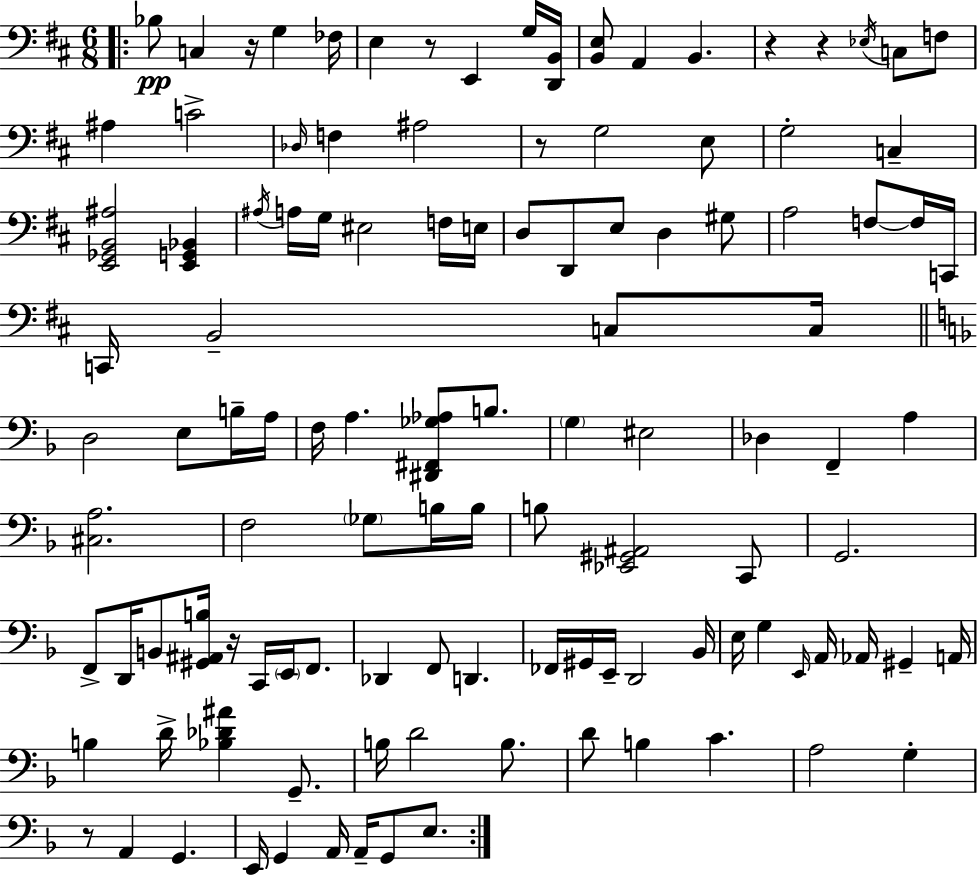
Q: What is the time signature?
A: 6/8